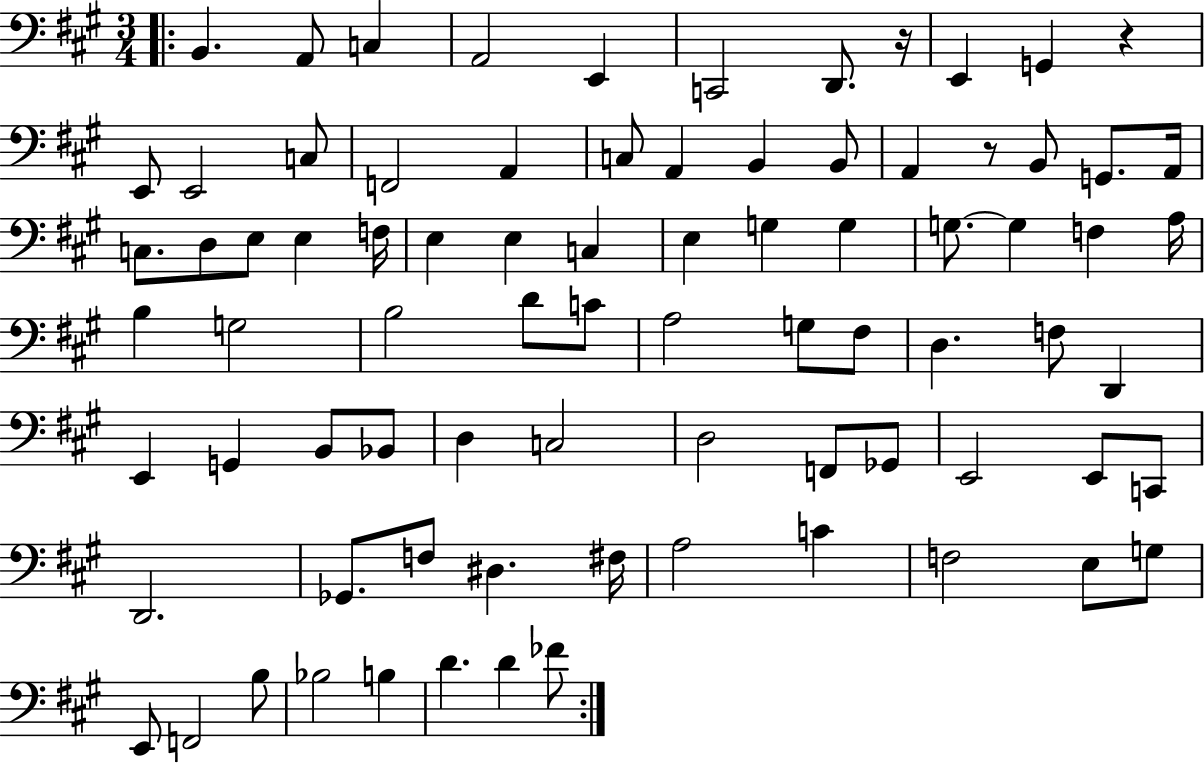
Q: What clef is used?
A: bass